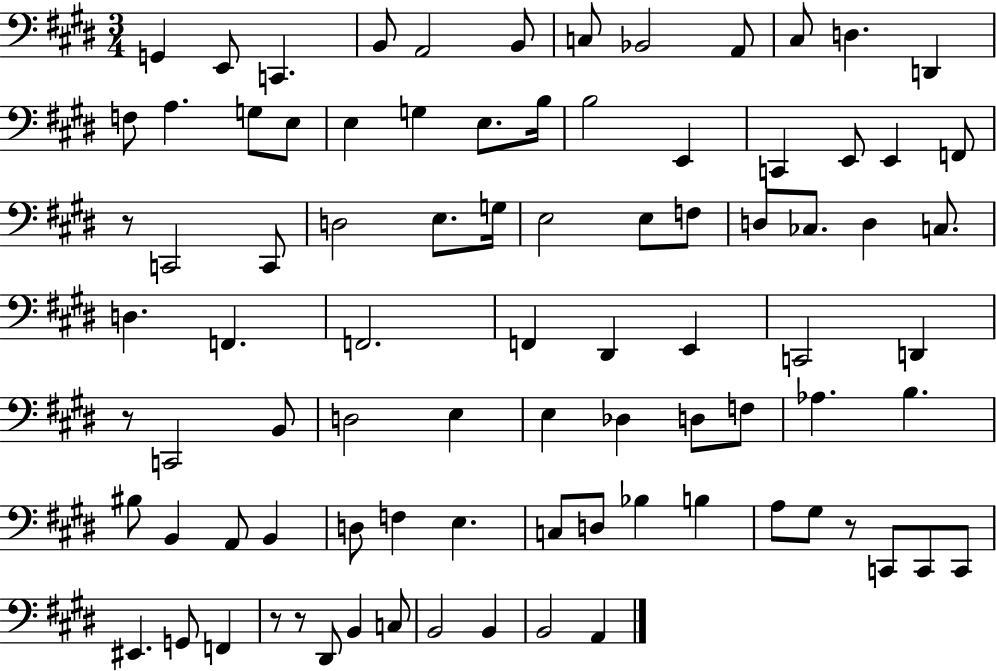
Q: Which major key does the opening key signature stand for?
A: E major